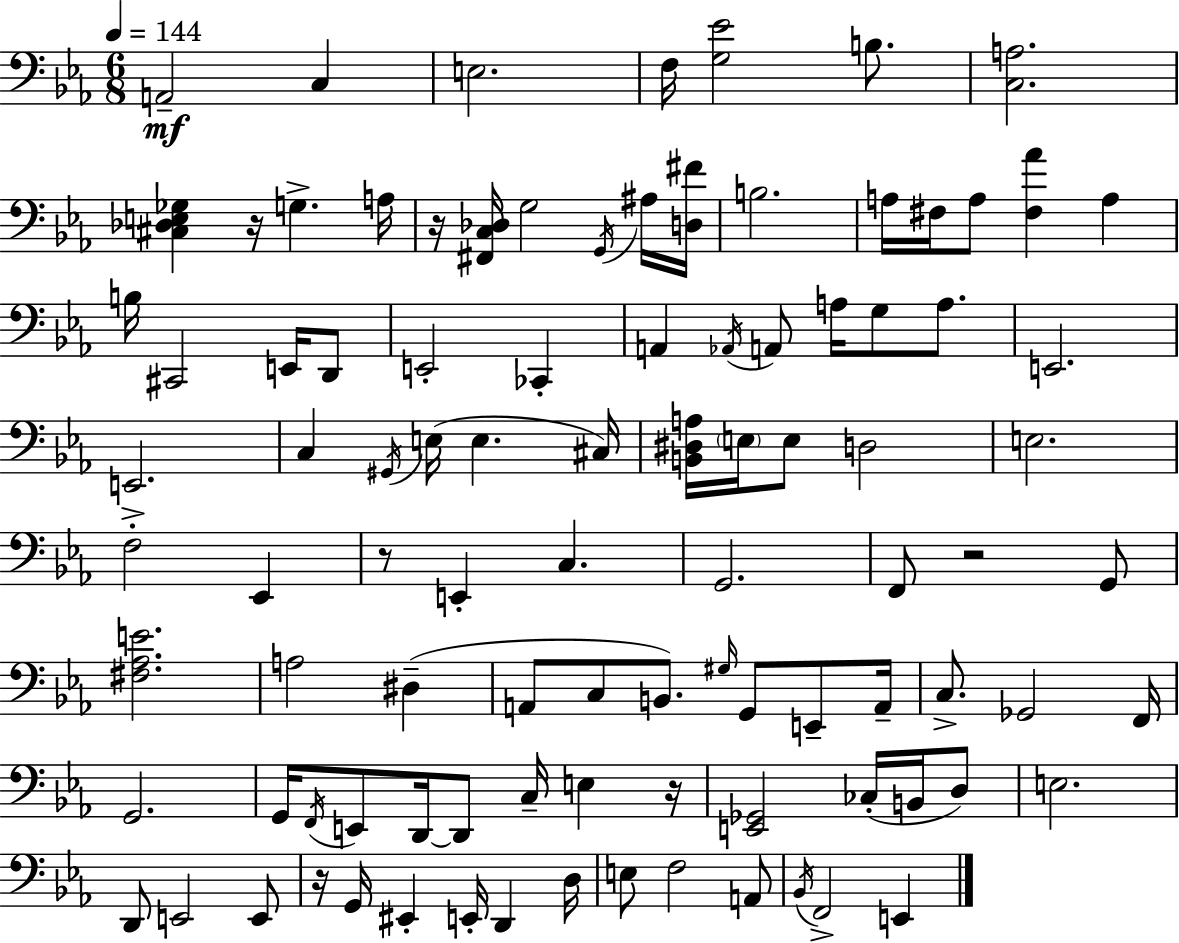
X:1
T:
M:6/8
L:1/8
Q:1/4=144
K:Cm clef=bass
!mf!!tenuto!=A,,4 C,2 | =E,6 | F,/2 [G,E]4 =B,3/2 | [C,=A,]6 |
[^C,_D,=E,_G,]2 z/2 !accent!=G,3 =A,/2 | z/2 [^F,,C,_D,]/2 G,4 {/G,,/2} ^A,/2 [=D,^F]/2 | =B,6 | =A,/2 ^F,/2 =A, [^F,_A]2 =A,2 |
=B,/2 ^C,,4 =E,,/2 D,, | .=E,,4 ._C,,2 | =A,,2 {/_A,,/2} =A,, =A,/2 G, =A,3/2 | =E,,6 |
!accent!=E,,6 | C,2 {/^G,,/2} (=E,/2 =E,3 ^C,/2) | [=B,,^D,=A,]/2 =E,/2 =E, =D,4 | =E,6 |
.F,4 E,,2 | z .=E,,2 C,3 | G,,6 | F,, z4 G,, |
[^F,A,=E]6 | =A,4 (!tenuto!^D,2 | =A,, C, =B,,3/2) {^G,/2} =G,, !tenuto!=E,, !tenuto!=A,,/2 | !accent!C,3/2 _G,,4 F,,/2 |
G,,6 | G,,/2 {/F,,/2} =E,, D,,/2- D,, !tenuto!C,/2 =E,2 z/2 | [=E,,_G,,]4 (._C,/2 =B,,/2 D,) | =E,6 |
D,, =E,,4 =E,, | z/2 G,,/2 .^E,,2 .=E,,/2 D,,2 D,/2 | =E, F,4 =A,, | {/B,,/2} !accent!F,,4 =E,,2 |]